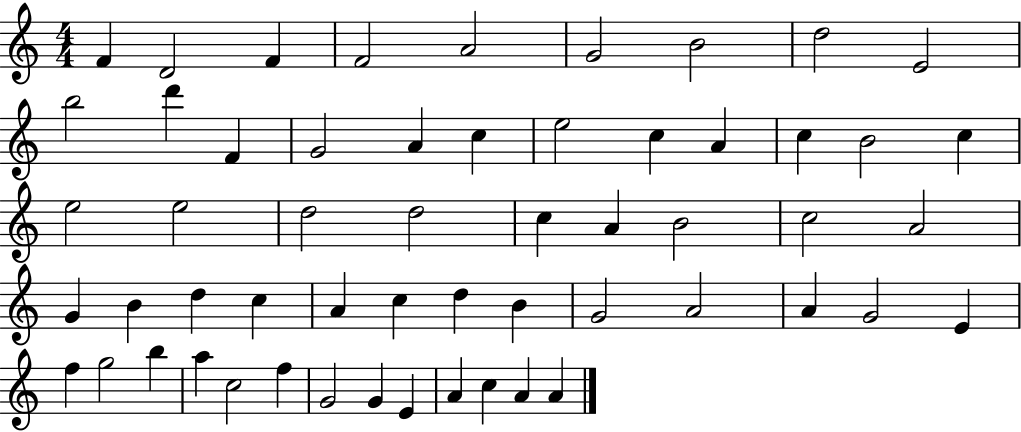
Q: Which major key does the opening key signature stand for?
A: C major